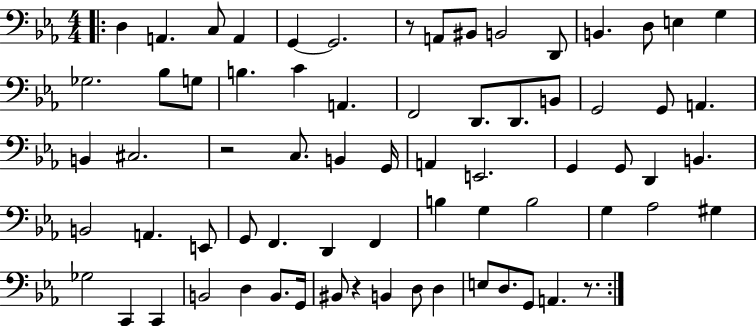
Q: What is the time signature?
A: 4/4